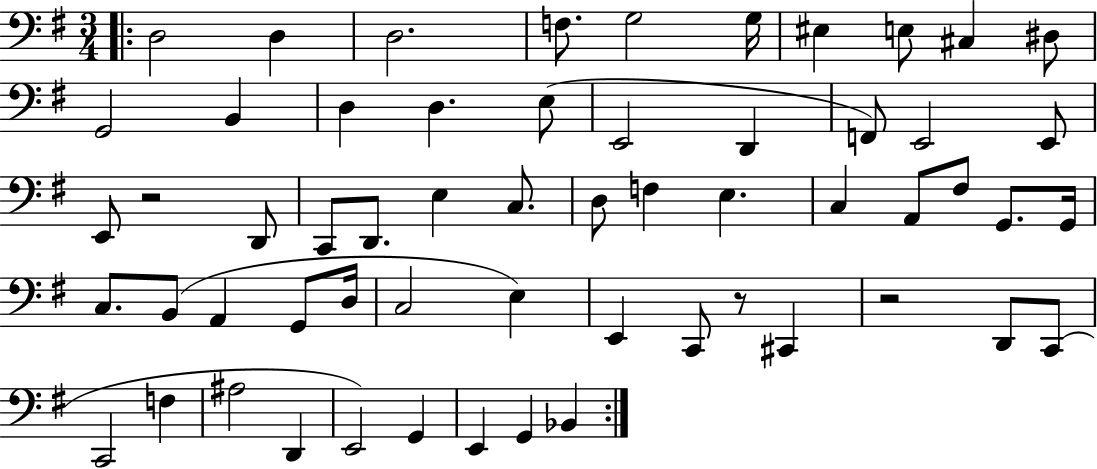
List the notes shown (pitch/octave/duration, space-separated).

D3/h D3/q D3/h. F3/e. G3/h G3/s E#3/q E3/e C#3/q D#3/e G2/h B2/q D3/q D3/q. E3/e E2/h D2/q F2/e E2/h E2/e E2/e R/h D2/e C2/e D2/e. E3/q C3/e. D3/e F3/q E3/q. C3/q A2/e F#3/e G2/e. G2/s C3/e. B2/e A2/q G2/e D3/s C3/h E3/q E2/q C2/e R/e C#2/q R/h D2/e C2/e C2/h F3/q A#3/h D2/q E2/h G2/q E2/q G2/q Bb2/q